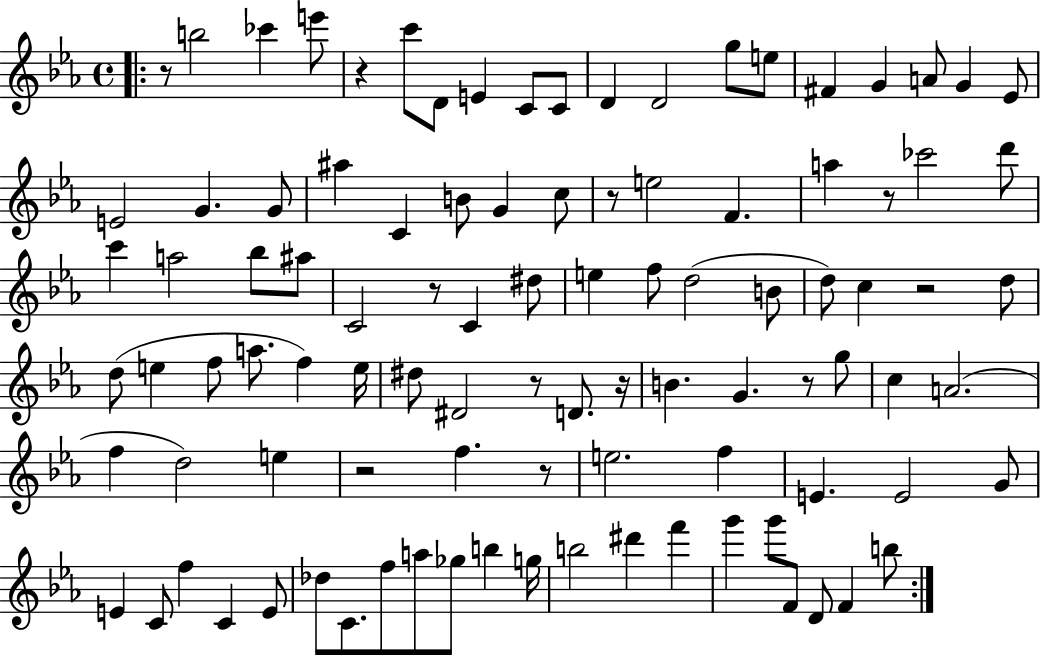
{
  \clef treble
  \time 4/4
  \defaultTimeSignature
  \key ees \major
  \repeat volta 2 { \bar ".|:" r8 b''2 ces'''4 e'''8 | r4 c'''8 d'8 e'4 c'8 c'8 | d'4 d'2 g''8 e''8 | fis'4 g'4 a'8 g'4 ees'8 | \break e'2 g'4. g'8 | ais''4 c'4 b'8 g'4 c''8 | r8 e''2 f'4. | a''4 r8 ces'''2 d'''8 | \break c'''4 a''2 bes''8 ais''8 | c'2 r8 c'4 dis''8 | e''4 f''8 d''2( b'8 | d''8) c''4 r2 d''8 | \break d''8( e''4 f''8 a''8. f''4) e''16 | dis''8 dis'2 r8 d'8. r16 | b'4. g'4. r8 g''8 | c''4 a'2.( | \break f''4 d''2) e''4 | r2 f''4. r8 | e''2. f''4 | e'4. e'2 g'8 | \break e'4 c'8 f''4 c'4 e'8 | des''8 c'8. f''8 a''8 ges''8 b''4 g''16 | b''2 dis'''4 f'''4 | g'''4 g'''8 f'8 d'8 f'4 b''8 | \break }
}